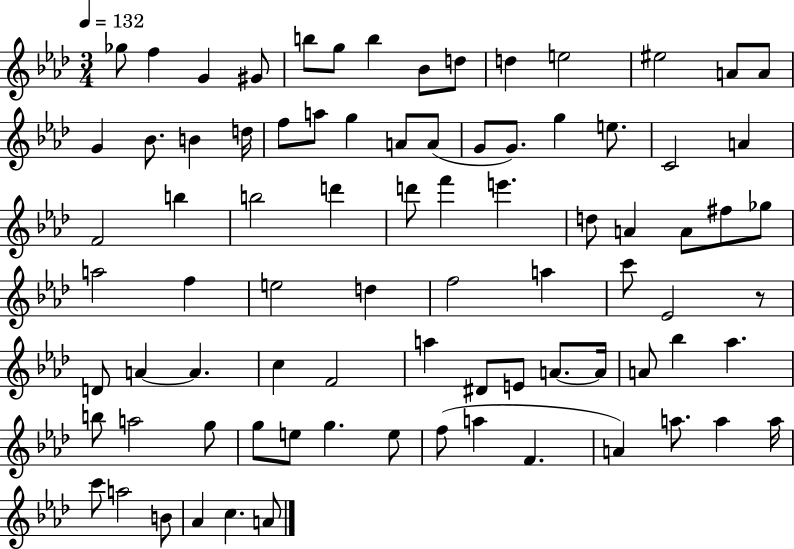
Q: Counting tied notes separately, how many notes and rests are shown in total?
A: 83